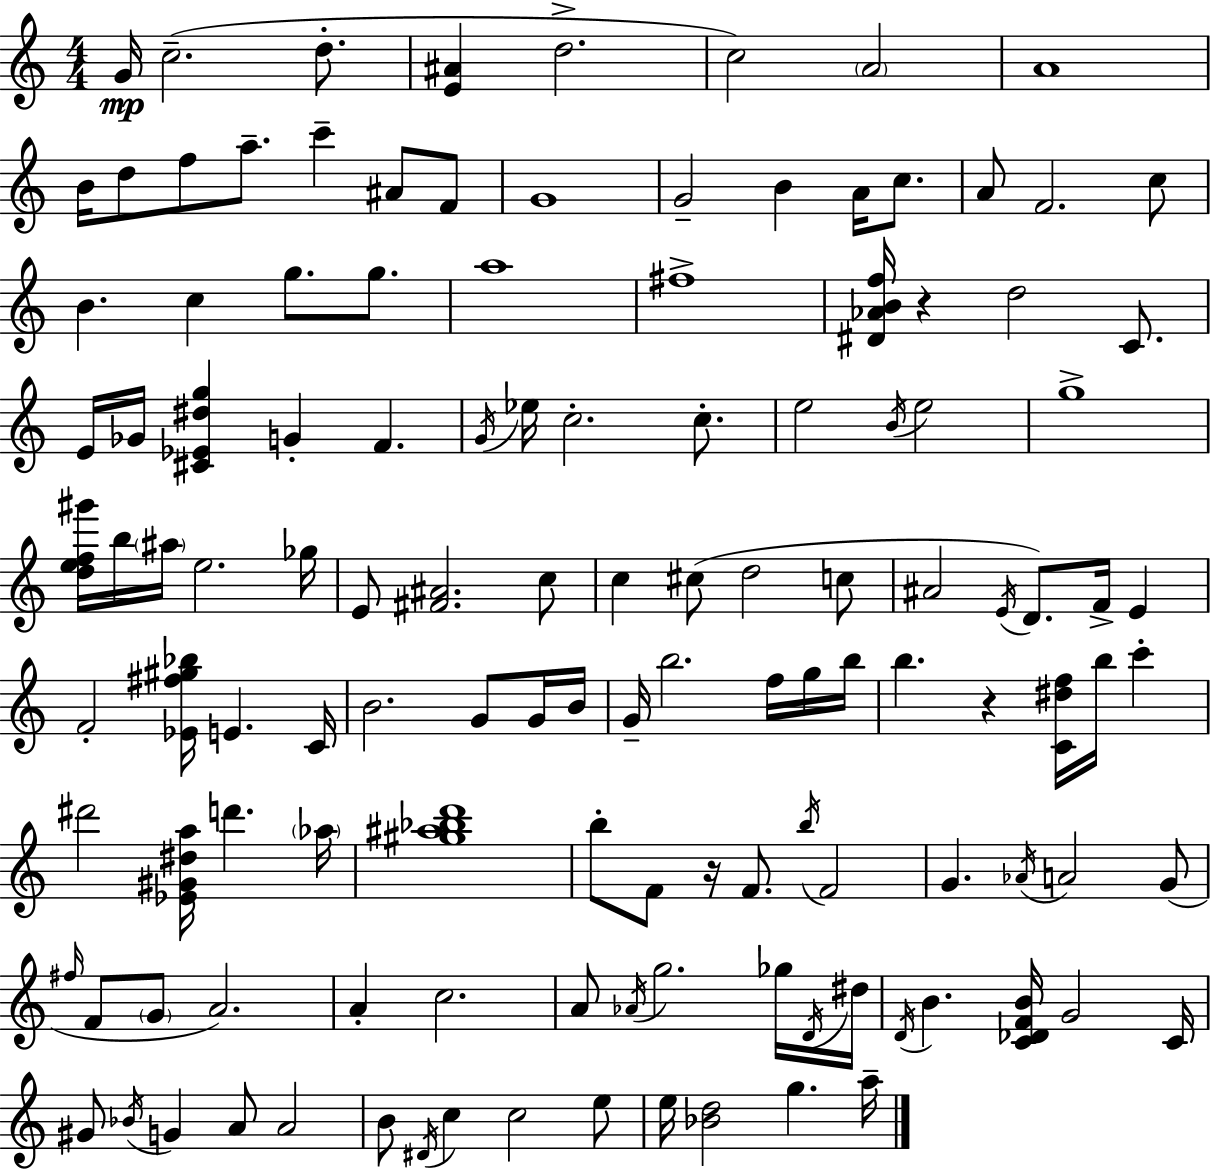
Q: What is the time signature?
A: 4/4